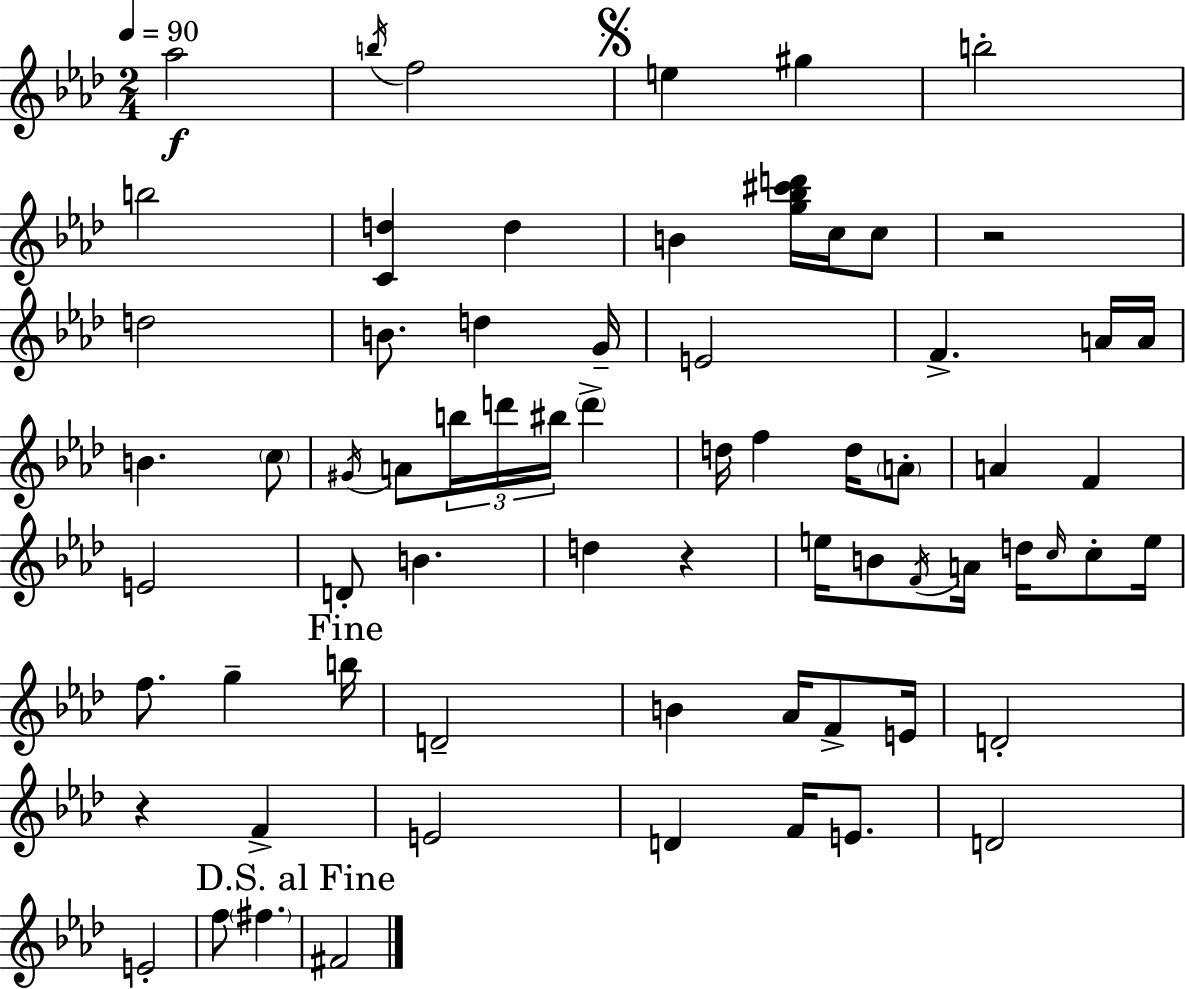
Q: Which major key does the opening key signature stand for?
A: Ab major